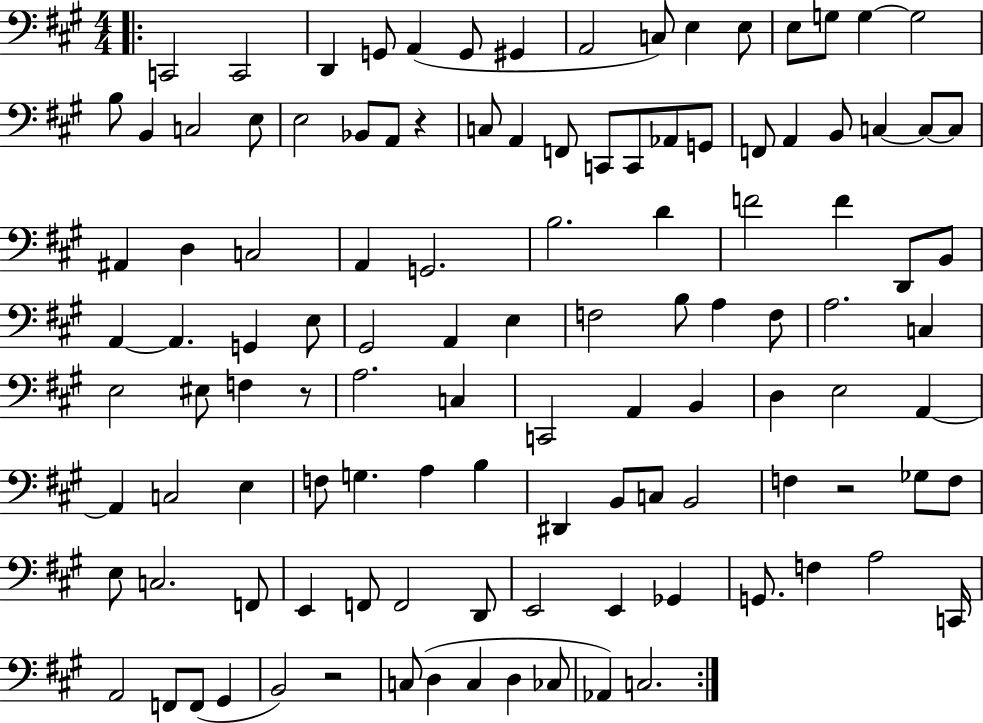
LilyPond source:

{
  \clef bass
  \numericTimeSignature
  \time 4/4
  \key a \major
  \repeat volta 2 { \bar ".|:" c,2 c,2 | d,4 g,8 a,4( g,8 gis,4 | a,2 c8) e4 e8 | e8 g8 g4~ g2 | \break b8 b,4 c2 e8 | e2 bes,8 a,8 r4 | c8 a,4 f,8 c,8 c,8 aes,8 g,8 | f,8 a,4 b,8 c4~ c8~ c8 | \break ais,4 d4 c2 | a,4 g,2. | b2. d'4 | f'2 f'4 d,8 b,8 | \break a,4~ a,4. g,4 e8 | gis,2 a,4 e4 | f2 b8 a4 f8 | a2. c4 | \break e2 eis8 f4 r8 | a2. c4 | c,2 a,4 b,4 | d4 e2 a,4~ | \break a,4 c2 e4 | f8 g4. a4 b4 | dis,4 b,8 c8 b,2 | f4 r2 ges8 f8 | \break e8 c2. f,8 | e,4 f,8 f,2 d,8 | e,2 e,4 ges,4 | g,8. f4 a2 c,16 | \break a,2 f,8 f,8( gis,4 | b,2) r2 | c8( d4 c4 d4 ces8 | aes,4) c2. | \break }
}